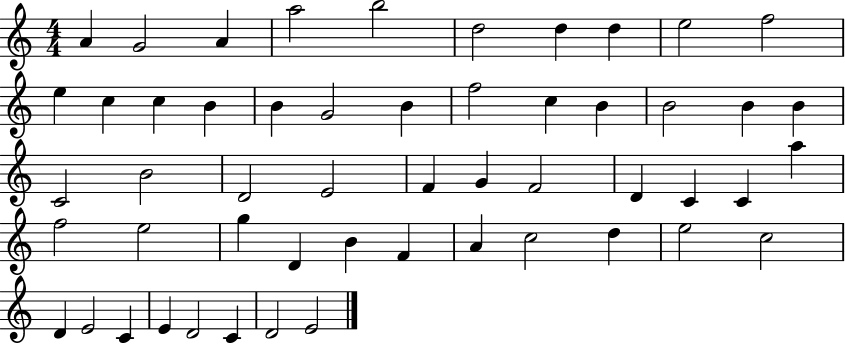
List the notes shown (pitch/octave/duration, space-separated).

A4/q G4/h A4/q A5/h B5/h D5/h D5/q D5/q E5/h F5/h E5/q C5/q C5/q B4/q B4/q G4/h B4/q F5/h C5/q B4/q B4/h B4/q B4/q C4/h B4/h D4/h E4/h F4/q G4/q F4/h D4/q C4/q C4/q A5/q F5/h E5/h G5/q D4/q B4/q F4/q A4/q C5/h D5/q E5/h C5/h D4/q E4/h C4/q E4/q D4/h C4/q D4/h E4/h